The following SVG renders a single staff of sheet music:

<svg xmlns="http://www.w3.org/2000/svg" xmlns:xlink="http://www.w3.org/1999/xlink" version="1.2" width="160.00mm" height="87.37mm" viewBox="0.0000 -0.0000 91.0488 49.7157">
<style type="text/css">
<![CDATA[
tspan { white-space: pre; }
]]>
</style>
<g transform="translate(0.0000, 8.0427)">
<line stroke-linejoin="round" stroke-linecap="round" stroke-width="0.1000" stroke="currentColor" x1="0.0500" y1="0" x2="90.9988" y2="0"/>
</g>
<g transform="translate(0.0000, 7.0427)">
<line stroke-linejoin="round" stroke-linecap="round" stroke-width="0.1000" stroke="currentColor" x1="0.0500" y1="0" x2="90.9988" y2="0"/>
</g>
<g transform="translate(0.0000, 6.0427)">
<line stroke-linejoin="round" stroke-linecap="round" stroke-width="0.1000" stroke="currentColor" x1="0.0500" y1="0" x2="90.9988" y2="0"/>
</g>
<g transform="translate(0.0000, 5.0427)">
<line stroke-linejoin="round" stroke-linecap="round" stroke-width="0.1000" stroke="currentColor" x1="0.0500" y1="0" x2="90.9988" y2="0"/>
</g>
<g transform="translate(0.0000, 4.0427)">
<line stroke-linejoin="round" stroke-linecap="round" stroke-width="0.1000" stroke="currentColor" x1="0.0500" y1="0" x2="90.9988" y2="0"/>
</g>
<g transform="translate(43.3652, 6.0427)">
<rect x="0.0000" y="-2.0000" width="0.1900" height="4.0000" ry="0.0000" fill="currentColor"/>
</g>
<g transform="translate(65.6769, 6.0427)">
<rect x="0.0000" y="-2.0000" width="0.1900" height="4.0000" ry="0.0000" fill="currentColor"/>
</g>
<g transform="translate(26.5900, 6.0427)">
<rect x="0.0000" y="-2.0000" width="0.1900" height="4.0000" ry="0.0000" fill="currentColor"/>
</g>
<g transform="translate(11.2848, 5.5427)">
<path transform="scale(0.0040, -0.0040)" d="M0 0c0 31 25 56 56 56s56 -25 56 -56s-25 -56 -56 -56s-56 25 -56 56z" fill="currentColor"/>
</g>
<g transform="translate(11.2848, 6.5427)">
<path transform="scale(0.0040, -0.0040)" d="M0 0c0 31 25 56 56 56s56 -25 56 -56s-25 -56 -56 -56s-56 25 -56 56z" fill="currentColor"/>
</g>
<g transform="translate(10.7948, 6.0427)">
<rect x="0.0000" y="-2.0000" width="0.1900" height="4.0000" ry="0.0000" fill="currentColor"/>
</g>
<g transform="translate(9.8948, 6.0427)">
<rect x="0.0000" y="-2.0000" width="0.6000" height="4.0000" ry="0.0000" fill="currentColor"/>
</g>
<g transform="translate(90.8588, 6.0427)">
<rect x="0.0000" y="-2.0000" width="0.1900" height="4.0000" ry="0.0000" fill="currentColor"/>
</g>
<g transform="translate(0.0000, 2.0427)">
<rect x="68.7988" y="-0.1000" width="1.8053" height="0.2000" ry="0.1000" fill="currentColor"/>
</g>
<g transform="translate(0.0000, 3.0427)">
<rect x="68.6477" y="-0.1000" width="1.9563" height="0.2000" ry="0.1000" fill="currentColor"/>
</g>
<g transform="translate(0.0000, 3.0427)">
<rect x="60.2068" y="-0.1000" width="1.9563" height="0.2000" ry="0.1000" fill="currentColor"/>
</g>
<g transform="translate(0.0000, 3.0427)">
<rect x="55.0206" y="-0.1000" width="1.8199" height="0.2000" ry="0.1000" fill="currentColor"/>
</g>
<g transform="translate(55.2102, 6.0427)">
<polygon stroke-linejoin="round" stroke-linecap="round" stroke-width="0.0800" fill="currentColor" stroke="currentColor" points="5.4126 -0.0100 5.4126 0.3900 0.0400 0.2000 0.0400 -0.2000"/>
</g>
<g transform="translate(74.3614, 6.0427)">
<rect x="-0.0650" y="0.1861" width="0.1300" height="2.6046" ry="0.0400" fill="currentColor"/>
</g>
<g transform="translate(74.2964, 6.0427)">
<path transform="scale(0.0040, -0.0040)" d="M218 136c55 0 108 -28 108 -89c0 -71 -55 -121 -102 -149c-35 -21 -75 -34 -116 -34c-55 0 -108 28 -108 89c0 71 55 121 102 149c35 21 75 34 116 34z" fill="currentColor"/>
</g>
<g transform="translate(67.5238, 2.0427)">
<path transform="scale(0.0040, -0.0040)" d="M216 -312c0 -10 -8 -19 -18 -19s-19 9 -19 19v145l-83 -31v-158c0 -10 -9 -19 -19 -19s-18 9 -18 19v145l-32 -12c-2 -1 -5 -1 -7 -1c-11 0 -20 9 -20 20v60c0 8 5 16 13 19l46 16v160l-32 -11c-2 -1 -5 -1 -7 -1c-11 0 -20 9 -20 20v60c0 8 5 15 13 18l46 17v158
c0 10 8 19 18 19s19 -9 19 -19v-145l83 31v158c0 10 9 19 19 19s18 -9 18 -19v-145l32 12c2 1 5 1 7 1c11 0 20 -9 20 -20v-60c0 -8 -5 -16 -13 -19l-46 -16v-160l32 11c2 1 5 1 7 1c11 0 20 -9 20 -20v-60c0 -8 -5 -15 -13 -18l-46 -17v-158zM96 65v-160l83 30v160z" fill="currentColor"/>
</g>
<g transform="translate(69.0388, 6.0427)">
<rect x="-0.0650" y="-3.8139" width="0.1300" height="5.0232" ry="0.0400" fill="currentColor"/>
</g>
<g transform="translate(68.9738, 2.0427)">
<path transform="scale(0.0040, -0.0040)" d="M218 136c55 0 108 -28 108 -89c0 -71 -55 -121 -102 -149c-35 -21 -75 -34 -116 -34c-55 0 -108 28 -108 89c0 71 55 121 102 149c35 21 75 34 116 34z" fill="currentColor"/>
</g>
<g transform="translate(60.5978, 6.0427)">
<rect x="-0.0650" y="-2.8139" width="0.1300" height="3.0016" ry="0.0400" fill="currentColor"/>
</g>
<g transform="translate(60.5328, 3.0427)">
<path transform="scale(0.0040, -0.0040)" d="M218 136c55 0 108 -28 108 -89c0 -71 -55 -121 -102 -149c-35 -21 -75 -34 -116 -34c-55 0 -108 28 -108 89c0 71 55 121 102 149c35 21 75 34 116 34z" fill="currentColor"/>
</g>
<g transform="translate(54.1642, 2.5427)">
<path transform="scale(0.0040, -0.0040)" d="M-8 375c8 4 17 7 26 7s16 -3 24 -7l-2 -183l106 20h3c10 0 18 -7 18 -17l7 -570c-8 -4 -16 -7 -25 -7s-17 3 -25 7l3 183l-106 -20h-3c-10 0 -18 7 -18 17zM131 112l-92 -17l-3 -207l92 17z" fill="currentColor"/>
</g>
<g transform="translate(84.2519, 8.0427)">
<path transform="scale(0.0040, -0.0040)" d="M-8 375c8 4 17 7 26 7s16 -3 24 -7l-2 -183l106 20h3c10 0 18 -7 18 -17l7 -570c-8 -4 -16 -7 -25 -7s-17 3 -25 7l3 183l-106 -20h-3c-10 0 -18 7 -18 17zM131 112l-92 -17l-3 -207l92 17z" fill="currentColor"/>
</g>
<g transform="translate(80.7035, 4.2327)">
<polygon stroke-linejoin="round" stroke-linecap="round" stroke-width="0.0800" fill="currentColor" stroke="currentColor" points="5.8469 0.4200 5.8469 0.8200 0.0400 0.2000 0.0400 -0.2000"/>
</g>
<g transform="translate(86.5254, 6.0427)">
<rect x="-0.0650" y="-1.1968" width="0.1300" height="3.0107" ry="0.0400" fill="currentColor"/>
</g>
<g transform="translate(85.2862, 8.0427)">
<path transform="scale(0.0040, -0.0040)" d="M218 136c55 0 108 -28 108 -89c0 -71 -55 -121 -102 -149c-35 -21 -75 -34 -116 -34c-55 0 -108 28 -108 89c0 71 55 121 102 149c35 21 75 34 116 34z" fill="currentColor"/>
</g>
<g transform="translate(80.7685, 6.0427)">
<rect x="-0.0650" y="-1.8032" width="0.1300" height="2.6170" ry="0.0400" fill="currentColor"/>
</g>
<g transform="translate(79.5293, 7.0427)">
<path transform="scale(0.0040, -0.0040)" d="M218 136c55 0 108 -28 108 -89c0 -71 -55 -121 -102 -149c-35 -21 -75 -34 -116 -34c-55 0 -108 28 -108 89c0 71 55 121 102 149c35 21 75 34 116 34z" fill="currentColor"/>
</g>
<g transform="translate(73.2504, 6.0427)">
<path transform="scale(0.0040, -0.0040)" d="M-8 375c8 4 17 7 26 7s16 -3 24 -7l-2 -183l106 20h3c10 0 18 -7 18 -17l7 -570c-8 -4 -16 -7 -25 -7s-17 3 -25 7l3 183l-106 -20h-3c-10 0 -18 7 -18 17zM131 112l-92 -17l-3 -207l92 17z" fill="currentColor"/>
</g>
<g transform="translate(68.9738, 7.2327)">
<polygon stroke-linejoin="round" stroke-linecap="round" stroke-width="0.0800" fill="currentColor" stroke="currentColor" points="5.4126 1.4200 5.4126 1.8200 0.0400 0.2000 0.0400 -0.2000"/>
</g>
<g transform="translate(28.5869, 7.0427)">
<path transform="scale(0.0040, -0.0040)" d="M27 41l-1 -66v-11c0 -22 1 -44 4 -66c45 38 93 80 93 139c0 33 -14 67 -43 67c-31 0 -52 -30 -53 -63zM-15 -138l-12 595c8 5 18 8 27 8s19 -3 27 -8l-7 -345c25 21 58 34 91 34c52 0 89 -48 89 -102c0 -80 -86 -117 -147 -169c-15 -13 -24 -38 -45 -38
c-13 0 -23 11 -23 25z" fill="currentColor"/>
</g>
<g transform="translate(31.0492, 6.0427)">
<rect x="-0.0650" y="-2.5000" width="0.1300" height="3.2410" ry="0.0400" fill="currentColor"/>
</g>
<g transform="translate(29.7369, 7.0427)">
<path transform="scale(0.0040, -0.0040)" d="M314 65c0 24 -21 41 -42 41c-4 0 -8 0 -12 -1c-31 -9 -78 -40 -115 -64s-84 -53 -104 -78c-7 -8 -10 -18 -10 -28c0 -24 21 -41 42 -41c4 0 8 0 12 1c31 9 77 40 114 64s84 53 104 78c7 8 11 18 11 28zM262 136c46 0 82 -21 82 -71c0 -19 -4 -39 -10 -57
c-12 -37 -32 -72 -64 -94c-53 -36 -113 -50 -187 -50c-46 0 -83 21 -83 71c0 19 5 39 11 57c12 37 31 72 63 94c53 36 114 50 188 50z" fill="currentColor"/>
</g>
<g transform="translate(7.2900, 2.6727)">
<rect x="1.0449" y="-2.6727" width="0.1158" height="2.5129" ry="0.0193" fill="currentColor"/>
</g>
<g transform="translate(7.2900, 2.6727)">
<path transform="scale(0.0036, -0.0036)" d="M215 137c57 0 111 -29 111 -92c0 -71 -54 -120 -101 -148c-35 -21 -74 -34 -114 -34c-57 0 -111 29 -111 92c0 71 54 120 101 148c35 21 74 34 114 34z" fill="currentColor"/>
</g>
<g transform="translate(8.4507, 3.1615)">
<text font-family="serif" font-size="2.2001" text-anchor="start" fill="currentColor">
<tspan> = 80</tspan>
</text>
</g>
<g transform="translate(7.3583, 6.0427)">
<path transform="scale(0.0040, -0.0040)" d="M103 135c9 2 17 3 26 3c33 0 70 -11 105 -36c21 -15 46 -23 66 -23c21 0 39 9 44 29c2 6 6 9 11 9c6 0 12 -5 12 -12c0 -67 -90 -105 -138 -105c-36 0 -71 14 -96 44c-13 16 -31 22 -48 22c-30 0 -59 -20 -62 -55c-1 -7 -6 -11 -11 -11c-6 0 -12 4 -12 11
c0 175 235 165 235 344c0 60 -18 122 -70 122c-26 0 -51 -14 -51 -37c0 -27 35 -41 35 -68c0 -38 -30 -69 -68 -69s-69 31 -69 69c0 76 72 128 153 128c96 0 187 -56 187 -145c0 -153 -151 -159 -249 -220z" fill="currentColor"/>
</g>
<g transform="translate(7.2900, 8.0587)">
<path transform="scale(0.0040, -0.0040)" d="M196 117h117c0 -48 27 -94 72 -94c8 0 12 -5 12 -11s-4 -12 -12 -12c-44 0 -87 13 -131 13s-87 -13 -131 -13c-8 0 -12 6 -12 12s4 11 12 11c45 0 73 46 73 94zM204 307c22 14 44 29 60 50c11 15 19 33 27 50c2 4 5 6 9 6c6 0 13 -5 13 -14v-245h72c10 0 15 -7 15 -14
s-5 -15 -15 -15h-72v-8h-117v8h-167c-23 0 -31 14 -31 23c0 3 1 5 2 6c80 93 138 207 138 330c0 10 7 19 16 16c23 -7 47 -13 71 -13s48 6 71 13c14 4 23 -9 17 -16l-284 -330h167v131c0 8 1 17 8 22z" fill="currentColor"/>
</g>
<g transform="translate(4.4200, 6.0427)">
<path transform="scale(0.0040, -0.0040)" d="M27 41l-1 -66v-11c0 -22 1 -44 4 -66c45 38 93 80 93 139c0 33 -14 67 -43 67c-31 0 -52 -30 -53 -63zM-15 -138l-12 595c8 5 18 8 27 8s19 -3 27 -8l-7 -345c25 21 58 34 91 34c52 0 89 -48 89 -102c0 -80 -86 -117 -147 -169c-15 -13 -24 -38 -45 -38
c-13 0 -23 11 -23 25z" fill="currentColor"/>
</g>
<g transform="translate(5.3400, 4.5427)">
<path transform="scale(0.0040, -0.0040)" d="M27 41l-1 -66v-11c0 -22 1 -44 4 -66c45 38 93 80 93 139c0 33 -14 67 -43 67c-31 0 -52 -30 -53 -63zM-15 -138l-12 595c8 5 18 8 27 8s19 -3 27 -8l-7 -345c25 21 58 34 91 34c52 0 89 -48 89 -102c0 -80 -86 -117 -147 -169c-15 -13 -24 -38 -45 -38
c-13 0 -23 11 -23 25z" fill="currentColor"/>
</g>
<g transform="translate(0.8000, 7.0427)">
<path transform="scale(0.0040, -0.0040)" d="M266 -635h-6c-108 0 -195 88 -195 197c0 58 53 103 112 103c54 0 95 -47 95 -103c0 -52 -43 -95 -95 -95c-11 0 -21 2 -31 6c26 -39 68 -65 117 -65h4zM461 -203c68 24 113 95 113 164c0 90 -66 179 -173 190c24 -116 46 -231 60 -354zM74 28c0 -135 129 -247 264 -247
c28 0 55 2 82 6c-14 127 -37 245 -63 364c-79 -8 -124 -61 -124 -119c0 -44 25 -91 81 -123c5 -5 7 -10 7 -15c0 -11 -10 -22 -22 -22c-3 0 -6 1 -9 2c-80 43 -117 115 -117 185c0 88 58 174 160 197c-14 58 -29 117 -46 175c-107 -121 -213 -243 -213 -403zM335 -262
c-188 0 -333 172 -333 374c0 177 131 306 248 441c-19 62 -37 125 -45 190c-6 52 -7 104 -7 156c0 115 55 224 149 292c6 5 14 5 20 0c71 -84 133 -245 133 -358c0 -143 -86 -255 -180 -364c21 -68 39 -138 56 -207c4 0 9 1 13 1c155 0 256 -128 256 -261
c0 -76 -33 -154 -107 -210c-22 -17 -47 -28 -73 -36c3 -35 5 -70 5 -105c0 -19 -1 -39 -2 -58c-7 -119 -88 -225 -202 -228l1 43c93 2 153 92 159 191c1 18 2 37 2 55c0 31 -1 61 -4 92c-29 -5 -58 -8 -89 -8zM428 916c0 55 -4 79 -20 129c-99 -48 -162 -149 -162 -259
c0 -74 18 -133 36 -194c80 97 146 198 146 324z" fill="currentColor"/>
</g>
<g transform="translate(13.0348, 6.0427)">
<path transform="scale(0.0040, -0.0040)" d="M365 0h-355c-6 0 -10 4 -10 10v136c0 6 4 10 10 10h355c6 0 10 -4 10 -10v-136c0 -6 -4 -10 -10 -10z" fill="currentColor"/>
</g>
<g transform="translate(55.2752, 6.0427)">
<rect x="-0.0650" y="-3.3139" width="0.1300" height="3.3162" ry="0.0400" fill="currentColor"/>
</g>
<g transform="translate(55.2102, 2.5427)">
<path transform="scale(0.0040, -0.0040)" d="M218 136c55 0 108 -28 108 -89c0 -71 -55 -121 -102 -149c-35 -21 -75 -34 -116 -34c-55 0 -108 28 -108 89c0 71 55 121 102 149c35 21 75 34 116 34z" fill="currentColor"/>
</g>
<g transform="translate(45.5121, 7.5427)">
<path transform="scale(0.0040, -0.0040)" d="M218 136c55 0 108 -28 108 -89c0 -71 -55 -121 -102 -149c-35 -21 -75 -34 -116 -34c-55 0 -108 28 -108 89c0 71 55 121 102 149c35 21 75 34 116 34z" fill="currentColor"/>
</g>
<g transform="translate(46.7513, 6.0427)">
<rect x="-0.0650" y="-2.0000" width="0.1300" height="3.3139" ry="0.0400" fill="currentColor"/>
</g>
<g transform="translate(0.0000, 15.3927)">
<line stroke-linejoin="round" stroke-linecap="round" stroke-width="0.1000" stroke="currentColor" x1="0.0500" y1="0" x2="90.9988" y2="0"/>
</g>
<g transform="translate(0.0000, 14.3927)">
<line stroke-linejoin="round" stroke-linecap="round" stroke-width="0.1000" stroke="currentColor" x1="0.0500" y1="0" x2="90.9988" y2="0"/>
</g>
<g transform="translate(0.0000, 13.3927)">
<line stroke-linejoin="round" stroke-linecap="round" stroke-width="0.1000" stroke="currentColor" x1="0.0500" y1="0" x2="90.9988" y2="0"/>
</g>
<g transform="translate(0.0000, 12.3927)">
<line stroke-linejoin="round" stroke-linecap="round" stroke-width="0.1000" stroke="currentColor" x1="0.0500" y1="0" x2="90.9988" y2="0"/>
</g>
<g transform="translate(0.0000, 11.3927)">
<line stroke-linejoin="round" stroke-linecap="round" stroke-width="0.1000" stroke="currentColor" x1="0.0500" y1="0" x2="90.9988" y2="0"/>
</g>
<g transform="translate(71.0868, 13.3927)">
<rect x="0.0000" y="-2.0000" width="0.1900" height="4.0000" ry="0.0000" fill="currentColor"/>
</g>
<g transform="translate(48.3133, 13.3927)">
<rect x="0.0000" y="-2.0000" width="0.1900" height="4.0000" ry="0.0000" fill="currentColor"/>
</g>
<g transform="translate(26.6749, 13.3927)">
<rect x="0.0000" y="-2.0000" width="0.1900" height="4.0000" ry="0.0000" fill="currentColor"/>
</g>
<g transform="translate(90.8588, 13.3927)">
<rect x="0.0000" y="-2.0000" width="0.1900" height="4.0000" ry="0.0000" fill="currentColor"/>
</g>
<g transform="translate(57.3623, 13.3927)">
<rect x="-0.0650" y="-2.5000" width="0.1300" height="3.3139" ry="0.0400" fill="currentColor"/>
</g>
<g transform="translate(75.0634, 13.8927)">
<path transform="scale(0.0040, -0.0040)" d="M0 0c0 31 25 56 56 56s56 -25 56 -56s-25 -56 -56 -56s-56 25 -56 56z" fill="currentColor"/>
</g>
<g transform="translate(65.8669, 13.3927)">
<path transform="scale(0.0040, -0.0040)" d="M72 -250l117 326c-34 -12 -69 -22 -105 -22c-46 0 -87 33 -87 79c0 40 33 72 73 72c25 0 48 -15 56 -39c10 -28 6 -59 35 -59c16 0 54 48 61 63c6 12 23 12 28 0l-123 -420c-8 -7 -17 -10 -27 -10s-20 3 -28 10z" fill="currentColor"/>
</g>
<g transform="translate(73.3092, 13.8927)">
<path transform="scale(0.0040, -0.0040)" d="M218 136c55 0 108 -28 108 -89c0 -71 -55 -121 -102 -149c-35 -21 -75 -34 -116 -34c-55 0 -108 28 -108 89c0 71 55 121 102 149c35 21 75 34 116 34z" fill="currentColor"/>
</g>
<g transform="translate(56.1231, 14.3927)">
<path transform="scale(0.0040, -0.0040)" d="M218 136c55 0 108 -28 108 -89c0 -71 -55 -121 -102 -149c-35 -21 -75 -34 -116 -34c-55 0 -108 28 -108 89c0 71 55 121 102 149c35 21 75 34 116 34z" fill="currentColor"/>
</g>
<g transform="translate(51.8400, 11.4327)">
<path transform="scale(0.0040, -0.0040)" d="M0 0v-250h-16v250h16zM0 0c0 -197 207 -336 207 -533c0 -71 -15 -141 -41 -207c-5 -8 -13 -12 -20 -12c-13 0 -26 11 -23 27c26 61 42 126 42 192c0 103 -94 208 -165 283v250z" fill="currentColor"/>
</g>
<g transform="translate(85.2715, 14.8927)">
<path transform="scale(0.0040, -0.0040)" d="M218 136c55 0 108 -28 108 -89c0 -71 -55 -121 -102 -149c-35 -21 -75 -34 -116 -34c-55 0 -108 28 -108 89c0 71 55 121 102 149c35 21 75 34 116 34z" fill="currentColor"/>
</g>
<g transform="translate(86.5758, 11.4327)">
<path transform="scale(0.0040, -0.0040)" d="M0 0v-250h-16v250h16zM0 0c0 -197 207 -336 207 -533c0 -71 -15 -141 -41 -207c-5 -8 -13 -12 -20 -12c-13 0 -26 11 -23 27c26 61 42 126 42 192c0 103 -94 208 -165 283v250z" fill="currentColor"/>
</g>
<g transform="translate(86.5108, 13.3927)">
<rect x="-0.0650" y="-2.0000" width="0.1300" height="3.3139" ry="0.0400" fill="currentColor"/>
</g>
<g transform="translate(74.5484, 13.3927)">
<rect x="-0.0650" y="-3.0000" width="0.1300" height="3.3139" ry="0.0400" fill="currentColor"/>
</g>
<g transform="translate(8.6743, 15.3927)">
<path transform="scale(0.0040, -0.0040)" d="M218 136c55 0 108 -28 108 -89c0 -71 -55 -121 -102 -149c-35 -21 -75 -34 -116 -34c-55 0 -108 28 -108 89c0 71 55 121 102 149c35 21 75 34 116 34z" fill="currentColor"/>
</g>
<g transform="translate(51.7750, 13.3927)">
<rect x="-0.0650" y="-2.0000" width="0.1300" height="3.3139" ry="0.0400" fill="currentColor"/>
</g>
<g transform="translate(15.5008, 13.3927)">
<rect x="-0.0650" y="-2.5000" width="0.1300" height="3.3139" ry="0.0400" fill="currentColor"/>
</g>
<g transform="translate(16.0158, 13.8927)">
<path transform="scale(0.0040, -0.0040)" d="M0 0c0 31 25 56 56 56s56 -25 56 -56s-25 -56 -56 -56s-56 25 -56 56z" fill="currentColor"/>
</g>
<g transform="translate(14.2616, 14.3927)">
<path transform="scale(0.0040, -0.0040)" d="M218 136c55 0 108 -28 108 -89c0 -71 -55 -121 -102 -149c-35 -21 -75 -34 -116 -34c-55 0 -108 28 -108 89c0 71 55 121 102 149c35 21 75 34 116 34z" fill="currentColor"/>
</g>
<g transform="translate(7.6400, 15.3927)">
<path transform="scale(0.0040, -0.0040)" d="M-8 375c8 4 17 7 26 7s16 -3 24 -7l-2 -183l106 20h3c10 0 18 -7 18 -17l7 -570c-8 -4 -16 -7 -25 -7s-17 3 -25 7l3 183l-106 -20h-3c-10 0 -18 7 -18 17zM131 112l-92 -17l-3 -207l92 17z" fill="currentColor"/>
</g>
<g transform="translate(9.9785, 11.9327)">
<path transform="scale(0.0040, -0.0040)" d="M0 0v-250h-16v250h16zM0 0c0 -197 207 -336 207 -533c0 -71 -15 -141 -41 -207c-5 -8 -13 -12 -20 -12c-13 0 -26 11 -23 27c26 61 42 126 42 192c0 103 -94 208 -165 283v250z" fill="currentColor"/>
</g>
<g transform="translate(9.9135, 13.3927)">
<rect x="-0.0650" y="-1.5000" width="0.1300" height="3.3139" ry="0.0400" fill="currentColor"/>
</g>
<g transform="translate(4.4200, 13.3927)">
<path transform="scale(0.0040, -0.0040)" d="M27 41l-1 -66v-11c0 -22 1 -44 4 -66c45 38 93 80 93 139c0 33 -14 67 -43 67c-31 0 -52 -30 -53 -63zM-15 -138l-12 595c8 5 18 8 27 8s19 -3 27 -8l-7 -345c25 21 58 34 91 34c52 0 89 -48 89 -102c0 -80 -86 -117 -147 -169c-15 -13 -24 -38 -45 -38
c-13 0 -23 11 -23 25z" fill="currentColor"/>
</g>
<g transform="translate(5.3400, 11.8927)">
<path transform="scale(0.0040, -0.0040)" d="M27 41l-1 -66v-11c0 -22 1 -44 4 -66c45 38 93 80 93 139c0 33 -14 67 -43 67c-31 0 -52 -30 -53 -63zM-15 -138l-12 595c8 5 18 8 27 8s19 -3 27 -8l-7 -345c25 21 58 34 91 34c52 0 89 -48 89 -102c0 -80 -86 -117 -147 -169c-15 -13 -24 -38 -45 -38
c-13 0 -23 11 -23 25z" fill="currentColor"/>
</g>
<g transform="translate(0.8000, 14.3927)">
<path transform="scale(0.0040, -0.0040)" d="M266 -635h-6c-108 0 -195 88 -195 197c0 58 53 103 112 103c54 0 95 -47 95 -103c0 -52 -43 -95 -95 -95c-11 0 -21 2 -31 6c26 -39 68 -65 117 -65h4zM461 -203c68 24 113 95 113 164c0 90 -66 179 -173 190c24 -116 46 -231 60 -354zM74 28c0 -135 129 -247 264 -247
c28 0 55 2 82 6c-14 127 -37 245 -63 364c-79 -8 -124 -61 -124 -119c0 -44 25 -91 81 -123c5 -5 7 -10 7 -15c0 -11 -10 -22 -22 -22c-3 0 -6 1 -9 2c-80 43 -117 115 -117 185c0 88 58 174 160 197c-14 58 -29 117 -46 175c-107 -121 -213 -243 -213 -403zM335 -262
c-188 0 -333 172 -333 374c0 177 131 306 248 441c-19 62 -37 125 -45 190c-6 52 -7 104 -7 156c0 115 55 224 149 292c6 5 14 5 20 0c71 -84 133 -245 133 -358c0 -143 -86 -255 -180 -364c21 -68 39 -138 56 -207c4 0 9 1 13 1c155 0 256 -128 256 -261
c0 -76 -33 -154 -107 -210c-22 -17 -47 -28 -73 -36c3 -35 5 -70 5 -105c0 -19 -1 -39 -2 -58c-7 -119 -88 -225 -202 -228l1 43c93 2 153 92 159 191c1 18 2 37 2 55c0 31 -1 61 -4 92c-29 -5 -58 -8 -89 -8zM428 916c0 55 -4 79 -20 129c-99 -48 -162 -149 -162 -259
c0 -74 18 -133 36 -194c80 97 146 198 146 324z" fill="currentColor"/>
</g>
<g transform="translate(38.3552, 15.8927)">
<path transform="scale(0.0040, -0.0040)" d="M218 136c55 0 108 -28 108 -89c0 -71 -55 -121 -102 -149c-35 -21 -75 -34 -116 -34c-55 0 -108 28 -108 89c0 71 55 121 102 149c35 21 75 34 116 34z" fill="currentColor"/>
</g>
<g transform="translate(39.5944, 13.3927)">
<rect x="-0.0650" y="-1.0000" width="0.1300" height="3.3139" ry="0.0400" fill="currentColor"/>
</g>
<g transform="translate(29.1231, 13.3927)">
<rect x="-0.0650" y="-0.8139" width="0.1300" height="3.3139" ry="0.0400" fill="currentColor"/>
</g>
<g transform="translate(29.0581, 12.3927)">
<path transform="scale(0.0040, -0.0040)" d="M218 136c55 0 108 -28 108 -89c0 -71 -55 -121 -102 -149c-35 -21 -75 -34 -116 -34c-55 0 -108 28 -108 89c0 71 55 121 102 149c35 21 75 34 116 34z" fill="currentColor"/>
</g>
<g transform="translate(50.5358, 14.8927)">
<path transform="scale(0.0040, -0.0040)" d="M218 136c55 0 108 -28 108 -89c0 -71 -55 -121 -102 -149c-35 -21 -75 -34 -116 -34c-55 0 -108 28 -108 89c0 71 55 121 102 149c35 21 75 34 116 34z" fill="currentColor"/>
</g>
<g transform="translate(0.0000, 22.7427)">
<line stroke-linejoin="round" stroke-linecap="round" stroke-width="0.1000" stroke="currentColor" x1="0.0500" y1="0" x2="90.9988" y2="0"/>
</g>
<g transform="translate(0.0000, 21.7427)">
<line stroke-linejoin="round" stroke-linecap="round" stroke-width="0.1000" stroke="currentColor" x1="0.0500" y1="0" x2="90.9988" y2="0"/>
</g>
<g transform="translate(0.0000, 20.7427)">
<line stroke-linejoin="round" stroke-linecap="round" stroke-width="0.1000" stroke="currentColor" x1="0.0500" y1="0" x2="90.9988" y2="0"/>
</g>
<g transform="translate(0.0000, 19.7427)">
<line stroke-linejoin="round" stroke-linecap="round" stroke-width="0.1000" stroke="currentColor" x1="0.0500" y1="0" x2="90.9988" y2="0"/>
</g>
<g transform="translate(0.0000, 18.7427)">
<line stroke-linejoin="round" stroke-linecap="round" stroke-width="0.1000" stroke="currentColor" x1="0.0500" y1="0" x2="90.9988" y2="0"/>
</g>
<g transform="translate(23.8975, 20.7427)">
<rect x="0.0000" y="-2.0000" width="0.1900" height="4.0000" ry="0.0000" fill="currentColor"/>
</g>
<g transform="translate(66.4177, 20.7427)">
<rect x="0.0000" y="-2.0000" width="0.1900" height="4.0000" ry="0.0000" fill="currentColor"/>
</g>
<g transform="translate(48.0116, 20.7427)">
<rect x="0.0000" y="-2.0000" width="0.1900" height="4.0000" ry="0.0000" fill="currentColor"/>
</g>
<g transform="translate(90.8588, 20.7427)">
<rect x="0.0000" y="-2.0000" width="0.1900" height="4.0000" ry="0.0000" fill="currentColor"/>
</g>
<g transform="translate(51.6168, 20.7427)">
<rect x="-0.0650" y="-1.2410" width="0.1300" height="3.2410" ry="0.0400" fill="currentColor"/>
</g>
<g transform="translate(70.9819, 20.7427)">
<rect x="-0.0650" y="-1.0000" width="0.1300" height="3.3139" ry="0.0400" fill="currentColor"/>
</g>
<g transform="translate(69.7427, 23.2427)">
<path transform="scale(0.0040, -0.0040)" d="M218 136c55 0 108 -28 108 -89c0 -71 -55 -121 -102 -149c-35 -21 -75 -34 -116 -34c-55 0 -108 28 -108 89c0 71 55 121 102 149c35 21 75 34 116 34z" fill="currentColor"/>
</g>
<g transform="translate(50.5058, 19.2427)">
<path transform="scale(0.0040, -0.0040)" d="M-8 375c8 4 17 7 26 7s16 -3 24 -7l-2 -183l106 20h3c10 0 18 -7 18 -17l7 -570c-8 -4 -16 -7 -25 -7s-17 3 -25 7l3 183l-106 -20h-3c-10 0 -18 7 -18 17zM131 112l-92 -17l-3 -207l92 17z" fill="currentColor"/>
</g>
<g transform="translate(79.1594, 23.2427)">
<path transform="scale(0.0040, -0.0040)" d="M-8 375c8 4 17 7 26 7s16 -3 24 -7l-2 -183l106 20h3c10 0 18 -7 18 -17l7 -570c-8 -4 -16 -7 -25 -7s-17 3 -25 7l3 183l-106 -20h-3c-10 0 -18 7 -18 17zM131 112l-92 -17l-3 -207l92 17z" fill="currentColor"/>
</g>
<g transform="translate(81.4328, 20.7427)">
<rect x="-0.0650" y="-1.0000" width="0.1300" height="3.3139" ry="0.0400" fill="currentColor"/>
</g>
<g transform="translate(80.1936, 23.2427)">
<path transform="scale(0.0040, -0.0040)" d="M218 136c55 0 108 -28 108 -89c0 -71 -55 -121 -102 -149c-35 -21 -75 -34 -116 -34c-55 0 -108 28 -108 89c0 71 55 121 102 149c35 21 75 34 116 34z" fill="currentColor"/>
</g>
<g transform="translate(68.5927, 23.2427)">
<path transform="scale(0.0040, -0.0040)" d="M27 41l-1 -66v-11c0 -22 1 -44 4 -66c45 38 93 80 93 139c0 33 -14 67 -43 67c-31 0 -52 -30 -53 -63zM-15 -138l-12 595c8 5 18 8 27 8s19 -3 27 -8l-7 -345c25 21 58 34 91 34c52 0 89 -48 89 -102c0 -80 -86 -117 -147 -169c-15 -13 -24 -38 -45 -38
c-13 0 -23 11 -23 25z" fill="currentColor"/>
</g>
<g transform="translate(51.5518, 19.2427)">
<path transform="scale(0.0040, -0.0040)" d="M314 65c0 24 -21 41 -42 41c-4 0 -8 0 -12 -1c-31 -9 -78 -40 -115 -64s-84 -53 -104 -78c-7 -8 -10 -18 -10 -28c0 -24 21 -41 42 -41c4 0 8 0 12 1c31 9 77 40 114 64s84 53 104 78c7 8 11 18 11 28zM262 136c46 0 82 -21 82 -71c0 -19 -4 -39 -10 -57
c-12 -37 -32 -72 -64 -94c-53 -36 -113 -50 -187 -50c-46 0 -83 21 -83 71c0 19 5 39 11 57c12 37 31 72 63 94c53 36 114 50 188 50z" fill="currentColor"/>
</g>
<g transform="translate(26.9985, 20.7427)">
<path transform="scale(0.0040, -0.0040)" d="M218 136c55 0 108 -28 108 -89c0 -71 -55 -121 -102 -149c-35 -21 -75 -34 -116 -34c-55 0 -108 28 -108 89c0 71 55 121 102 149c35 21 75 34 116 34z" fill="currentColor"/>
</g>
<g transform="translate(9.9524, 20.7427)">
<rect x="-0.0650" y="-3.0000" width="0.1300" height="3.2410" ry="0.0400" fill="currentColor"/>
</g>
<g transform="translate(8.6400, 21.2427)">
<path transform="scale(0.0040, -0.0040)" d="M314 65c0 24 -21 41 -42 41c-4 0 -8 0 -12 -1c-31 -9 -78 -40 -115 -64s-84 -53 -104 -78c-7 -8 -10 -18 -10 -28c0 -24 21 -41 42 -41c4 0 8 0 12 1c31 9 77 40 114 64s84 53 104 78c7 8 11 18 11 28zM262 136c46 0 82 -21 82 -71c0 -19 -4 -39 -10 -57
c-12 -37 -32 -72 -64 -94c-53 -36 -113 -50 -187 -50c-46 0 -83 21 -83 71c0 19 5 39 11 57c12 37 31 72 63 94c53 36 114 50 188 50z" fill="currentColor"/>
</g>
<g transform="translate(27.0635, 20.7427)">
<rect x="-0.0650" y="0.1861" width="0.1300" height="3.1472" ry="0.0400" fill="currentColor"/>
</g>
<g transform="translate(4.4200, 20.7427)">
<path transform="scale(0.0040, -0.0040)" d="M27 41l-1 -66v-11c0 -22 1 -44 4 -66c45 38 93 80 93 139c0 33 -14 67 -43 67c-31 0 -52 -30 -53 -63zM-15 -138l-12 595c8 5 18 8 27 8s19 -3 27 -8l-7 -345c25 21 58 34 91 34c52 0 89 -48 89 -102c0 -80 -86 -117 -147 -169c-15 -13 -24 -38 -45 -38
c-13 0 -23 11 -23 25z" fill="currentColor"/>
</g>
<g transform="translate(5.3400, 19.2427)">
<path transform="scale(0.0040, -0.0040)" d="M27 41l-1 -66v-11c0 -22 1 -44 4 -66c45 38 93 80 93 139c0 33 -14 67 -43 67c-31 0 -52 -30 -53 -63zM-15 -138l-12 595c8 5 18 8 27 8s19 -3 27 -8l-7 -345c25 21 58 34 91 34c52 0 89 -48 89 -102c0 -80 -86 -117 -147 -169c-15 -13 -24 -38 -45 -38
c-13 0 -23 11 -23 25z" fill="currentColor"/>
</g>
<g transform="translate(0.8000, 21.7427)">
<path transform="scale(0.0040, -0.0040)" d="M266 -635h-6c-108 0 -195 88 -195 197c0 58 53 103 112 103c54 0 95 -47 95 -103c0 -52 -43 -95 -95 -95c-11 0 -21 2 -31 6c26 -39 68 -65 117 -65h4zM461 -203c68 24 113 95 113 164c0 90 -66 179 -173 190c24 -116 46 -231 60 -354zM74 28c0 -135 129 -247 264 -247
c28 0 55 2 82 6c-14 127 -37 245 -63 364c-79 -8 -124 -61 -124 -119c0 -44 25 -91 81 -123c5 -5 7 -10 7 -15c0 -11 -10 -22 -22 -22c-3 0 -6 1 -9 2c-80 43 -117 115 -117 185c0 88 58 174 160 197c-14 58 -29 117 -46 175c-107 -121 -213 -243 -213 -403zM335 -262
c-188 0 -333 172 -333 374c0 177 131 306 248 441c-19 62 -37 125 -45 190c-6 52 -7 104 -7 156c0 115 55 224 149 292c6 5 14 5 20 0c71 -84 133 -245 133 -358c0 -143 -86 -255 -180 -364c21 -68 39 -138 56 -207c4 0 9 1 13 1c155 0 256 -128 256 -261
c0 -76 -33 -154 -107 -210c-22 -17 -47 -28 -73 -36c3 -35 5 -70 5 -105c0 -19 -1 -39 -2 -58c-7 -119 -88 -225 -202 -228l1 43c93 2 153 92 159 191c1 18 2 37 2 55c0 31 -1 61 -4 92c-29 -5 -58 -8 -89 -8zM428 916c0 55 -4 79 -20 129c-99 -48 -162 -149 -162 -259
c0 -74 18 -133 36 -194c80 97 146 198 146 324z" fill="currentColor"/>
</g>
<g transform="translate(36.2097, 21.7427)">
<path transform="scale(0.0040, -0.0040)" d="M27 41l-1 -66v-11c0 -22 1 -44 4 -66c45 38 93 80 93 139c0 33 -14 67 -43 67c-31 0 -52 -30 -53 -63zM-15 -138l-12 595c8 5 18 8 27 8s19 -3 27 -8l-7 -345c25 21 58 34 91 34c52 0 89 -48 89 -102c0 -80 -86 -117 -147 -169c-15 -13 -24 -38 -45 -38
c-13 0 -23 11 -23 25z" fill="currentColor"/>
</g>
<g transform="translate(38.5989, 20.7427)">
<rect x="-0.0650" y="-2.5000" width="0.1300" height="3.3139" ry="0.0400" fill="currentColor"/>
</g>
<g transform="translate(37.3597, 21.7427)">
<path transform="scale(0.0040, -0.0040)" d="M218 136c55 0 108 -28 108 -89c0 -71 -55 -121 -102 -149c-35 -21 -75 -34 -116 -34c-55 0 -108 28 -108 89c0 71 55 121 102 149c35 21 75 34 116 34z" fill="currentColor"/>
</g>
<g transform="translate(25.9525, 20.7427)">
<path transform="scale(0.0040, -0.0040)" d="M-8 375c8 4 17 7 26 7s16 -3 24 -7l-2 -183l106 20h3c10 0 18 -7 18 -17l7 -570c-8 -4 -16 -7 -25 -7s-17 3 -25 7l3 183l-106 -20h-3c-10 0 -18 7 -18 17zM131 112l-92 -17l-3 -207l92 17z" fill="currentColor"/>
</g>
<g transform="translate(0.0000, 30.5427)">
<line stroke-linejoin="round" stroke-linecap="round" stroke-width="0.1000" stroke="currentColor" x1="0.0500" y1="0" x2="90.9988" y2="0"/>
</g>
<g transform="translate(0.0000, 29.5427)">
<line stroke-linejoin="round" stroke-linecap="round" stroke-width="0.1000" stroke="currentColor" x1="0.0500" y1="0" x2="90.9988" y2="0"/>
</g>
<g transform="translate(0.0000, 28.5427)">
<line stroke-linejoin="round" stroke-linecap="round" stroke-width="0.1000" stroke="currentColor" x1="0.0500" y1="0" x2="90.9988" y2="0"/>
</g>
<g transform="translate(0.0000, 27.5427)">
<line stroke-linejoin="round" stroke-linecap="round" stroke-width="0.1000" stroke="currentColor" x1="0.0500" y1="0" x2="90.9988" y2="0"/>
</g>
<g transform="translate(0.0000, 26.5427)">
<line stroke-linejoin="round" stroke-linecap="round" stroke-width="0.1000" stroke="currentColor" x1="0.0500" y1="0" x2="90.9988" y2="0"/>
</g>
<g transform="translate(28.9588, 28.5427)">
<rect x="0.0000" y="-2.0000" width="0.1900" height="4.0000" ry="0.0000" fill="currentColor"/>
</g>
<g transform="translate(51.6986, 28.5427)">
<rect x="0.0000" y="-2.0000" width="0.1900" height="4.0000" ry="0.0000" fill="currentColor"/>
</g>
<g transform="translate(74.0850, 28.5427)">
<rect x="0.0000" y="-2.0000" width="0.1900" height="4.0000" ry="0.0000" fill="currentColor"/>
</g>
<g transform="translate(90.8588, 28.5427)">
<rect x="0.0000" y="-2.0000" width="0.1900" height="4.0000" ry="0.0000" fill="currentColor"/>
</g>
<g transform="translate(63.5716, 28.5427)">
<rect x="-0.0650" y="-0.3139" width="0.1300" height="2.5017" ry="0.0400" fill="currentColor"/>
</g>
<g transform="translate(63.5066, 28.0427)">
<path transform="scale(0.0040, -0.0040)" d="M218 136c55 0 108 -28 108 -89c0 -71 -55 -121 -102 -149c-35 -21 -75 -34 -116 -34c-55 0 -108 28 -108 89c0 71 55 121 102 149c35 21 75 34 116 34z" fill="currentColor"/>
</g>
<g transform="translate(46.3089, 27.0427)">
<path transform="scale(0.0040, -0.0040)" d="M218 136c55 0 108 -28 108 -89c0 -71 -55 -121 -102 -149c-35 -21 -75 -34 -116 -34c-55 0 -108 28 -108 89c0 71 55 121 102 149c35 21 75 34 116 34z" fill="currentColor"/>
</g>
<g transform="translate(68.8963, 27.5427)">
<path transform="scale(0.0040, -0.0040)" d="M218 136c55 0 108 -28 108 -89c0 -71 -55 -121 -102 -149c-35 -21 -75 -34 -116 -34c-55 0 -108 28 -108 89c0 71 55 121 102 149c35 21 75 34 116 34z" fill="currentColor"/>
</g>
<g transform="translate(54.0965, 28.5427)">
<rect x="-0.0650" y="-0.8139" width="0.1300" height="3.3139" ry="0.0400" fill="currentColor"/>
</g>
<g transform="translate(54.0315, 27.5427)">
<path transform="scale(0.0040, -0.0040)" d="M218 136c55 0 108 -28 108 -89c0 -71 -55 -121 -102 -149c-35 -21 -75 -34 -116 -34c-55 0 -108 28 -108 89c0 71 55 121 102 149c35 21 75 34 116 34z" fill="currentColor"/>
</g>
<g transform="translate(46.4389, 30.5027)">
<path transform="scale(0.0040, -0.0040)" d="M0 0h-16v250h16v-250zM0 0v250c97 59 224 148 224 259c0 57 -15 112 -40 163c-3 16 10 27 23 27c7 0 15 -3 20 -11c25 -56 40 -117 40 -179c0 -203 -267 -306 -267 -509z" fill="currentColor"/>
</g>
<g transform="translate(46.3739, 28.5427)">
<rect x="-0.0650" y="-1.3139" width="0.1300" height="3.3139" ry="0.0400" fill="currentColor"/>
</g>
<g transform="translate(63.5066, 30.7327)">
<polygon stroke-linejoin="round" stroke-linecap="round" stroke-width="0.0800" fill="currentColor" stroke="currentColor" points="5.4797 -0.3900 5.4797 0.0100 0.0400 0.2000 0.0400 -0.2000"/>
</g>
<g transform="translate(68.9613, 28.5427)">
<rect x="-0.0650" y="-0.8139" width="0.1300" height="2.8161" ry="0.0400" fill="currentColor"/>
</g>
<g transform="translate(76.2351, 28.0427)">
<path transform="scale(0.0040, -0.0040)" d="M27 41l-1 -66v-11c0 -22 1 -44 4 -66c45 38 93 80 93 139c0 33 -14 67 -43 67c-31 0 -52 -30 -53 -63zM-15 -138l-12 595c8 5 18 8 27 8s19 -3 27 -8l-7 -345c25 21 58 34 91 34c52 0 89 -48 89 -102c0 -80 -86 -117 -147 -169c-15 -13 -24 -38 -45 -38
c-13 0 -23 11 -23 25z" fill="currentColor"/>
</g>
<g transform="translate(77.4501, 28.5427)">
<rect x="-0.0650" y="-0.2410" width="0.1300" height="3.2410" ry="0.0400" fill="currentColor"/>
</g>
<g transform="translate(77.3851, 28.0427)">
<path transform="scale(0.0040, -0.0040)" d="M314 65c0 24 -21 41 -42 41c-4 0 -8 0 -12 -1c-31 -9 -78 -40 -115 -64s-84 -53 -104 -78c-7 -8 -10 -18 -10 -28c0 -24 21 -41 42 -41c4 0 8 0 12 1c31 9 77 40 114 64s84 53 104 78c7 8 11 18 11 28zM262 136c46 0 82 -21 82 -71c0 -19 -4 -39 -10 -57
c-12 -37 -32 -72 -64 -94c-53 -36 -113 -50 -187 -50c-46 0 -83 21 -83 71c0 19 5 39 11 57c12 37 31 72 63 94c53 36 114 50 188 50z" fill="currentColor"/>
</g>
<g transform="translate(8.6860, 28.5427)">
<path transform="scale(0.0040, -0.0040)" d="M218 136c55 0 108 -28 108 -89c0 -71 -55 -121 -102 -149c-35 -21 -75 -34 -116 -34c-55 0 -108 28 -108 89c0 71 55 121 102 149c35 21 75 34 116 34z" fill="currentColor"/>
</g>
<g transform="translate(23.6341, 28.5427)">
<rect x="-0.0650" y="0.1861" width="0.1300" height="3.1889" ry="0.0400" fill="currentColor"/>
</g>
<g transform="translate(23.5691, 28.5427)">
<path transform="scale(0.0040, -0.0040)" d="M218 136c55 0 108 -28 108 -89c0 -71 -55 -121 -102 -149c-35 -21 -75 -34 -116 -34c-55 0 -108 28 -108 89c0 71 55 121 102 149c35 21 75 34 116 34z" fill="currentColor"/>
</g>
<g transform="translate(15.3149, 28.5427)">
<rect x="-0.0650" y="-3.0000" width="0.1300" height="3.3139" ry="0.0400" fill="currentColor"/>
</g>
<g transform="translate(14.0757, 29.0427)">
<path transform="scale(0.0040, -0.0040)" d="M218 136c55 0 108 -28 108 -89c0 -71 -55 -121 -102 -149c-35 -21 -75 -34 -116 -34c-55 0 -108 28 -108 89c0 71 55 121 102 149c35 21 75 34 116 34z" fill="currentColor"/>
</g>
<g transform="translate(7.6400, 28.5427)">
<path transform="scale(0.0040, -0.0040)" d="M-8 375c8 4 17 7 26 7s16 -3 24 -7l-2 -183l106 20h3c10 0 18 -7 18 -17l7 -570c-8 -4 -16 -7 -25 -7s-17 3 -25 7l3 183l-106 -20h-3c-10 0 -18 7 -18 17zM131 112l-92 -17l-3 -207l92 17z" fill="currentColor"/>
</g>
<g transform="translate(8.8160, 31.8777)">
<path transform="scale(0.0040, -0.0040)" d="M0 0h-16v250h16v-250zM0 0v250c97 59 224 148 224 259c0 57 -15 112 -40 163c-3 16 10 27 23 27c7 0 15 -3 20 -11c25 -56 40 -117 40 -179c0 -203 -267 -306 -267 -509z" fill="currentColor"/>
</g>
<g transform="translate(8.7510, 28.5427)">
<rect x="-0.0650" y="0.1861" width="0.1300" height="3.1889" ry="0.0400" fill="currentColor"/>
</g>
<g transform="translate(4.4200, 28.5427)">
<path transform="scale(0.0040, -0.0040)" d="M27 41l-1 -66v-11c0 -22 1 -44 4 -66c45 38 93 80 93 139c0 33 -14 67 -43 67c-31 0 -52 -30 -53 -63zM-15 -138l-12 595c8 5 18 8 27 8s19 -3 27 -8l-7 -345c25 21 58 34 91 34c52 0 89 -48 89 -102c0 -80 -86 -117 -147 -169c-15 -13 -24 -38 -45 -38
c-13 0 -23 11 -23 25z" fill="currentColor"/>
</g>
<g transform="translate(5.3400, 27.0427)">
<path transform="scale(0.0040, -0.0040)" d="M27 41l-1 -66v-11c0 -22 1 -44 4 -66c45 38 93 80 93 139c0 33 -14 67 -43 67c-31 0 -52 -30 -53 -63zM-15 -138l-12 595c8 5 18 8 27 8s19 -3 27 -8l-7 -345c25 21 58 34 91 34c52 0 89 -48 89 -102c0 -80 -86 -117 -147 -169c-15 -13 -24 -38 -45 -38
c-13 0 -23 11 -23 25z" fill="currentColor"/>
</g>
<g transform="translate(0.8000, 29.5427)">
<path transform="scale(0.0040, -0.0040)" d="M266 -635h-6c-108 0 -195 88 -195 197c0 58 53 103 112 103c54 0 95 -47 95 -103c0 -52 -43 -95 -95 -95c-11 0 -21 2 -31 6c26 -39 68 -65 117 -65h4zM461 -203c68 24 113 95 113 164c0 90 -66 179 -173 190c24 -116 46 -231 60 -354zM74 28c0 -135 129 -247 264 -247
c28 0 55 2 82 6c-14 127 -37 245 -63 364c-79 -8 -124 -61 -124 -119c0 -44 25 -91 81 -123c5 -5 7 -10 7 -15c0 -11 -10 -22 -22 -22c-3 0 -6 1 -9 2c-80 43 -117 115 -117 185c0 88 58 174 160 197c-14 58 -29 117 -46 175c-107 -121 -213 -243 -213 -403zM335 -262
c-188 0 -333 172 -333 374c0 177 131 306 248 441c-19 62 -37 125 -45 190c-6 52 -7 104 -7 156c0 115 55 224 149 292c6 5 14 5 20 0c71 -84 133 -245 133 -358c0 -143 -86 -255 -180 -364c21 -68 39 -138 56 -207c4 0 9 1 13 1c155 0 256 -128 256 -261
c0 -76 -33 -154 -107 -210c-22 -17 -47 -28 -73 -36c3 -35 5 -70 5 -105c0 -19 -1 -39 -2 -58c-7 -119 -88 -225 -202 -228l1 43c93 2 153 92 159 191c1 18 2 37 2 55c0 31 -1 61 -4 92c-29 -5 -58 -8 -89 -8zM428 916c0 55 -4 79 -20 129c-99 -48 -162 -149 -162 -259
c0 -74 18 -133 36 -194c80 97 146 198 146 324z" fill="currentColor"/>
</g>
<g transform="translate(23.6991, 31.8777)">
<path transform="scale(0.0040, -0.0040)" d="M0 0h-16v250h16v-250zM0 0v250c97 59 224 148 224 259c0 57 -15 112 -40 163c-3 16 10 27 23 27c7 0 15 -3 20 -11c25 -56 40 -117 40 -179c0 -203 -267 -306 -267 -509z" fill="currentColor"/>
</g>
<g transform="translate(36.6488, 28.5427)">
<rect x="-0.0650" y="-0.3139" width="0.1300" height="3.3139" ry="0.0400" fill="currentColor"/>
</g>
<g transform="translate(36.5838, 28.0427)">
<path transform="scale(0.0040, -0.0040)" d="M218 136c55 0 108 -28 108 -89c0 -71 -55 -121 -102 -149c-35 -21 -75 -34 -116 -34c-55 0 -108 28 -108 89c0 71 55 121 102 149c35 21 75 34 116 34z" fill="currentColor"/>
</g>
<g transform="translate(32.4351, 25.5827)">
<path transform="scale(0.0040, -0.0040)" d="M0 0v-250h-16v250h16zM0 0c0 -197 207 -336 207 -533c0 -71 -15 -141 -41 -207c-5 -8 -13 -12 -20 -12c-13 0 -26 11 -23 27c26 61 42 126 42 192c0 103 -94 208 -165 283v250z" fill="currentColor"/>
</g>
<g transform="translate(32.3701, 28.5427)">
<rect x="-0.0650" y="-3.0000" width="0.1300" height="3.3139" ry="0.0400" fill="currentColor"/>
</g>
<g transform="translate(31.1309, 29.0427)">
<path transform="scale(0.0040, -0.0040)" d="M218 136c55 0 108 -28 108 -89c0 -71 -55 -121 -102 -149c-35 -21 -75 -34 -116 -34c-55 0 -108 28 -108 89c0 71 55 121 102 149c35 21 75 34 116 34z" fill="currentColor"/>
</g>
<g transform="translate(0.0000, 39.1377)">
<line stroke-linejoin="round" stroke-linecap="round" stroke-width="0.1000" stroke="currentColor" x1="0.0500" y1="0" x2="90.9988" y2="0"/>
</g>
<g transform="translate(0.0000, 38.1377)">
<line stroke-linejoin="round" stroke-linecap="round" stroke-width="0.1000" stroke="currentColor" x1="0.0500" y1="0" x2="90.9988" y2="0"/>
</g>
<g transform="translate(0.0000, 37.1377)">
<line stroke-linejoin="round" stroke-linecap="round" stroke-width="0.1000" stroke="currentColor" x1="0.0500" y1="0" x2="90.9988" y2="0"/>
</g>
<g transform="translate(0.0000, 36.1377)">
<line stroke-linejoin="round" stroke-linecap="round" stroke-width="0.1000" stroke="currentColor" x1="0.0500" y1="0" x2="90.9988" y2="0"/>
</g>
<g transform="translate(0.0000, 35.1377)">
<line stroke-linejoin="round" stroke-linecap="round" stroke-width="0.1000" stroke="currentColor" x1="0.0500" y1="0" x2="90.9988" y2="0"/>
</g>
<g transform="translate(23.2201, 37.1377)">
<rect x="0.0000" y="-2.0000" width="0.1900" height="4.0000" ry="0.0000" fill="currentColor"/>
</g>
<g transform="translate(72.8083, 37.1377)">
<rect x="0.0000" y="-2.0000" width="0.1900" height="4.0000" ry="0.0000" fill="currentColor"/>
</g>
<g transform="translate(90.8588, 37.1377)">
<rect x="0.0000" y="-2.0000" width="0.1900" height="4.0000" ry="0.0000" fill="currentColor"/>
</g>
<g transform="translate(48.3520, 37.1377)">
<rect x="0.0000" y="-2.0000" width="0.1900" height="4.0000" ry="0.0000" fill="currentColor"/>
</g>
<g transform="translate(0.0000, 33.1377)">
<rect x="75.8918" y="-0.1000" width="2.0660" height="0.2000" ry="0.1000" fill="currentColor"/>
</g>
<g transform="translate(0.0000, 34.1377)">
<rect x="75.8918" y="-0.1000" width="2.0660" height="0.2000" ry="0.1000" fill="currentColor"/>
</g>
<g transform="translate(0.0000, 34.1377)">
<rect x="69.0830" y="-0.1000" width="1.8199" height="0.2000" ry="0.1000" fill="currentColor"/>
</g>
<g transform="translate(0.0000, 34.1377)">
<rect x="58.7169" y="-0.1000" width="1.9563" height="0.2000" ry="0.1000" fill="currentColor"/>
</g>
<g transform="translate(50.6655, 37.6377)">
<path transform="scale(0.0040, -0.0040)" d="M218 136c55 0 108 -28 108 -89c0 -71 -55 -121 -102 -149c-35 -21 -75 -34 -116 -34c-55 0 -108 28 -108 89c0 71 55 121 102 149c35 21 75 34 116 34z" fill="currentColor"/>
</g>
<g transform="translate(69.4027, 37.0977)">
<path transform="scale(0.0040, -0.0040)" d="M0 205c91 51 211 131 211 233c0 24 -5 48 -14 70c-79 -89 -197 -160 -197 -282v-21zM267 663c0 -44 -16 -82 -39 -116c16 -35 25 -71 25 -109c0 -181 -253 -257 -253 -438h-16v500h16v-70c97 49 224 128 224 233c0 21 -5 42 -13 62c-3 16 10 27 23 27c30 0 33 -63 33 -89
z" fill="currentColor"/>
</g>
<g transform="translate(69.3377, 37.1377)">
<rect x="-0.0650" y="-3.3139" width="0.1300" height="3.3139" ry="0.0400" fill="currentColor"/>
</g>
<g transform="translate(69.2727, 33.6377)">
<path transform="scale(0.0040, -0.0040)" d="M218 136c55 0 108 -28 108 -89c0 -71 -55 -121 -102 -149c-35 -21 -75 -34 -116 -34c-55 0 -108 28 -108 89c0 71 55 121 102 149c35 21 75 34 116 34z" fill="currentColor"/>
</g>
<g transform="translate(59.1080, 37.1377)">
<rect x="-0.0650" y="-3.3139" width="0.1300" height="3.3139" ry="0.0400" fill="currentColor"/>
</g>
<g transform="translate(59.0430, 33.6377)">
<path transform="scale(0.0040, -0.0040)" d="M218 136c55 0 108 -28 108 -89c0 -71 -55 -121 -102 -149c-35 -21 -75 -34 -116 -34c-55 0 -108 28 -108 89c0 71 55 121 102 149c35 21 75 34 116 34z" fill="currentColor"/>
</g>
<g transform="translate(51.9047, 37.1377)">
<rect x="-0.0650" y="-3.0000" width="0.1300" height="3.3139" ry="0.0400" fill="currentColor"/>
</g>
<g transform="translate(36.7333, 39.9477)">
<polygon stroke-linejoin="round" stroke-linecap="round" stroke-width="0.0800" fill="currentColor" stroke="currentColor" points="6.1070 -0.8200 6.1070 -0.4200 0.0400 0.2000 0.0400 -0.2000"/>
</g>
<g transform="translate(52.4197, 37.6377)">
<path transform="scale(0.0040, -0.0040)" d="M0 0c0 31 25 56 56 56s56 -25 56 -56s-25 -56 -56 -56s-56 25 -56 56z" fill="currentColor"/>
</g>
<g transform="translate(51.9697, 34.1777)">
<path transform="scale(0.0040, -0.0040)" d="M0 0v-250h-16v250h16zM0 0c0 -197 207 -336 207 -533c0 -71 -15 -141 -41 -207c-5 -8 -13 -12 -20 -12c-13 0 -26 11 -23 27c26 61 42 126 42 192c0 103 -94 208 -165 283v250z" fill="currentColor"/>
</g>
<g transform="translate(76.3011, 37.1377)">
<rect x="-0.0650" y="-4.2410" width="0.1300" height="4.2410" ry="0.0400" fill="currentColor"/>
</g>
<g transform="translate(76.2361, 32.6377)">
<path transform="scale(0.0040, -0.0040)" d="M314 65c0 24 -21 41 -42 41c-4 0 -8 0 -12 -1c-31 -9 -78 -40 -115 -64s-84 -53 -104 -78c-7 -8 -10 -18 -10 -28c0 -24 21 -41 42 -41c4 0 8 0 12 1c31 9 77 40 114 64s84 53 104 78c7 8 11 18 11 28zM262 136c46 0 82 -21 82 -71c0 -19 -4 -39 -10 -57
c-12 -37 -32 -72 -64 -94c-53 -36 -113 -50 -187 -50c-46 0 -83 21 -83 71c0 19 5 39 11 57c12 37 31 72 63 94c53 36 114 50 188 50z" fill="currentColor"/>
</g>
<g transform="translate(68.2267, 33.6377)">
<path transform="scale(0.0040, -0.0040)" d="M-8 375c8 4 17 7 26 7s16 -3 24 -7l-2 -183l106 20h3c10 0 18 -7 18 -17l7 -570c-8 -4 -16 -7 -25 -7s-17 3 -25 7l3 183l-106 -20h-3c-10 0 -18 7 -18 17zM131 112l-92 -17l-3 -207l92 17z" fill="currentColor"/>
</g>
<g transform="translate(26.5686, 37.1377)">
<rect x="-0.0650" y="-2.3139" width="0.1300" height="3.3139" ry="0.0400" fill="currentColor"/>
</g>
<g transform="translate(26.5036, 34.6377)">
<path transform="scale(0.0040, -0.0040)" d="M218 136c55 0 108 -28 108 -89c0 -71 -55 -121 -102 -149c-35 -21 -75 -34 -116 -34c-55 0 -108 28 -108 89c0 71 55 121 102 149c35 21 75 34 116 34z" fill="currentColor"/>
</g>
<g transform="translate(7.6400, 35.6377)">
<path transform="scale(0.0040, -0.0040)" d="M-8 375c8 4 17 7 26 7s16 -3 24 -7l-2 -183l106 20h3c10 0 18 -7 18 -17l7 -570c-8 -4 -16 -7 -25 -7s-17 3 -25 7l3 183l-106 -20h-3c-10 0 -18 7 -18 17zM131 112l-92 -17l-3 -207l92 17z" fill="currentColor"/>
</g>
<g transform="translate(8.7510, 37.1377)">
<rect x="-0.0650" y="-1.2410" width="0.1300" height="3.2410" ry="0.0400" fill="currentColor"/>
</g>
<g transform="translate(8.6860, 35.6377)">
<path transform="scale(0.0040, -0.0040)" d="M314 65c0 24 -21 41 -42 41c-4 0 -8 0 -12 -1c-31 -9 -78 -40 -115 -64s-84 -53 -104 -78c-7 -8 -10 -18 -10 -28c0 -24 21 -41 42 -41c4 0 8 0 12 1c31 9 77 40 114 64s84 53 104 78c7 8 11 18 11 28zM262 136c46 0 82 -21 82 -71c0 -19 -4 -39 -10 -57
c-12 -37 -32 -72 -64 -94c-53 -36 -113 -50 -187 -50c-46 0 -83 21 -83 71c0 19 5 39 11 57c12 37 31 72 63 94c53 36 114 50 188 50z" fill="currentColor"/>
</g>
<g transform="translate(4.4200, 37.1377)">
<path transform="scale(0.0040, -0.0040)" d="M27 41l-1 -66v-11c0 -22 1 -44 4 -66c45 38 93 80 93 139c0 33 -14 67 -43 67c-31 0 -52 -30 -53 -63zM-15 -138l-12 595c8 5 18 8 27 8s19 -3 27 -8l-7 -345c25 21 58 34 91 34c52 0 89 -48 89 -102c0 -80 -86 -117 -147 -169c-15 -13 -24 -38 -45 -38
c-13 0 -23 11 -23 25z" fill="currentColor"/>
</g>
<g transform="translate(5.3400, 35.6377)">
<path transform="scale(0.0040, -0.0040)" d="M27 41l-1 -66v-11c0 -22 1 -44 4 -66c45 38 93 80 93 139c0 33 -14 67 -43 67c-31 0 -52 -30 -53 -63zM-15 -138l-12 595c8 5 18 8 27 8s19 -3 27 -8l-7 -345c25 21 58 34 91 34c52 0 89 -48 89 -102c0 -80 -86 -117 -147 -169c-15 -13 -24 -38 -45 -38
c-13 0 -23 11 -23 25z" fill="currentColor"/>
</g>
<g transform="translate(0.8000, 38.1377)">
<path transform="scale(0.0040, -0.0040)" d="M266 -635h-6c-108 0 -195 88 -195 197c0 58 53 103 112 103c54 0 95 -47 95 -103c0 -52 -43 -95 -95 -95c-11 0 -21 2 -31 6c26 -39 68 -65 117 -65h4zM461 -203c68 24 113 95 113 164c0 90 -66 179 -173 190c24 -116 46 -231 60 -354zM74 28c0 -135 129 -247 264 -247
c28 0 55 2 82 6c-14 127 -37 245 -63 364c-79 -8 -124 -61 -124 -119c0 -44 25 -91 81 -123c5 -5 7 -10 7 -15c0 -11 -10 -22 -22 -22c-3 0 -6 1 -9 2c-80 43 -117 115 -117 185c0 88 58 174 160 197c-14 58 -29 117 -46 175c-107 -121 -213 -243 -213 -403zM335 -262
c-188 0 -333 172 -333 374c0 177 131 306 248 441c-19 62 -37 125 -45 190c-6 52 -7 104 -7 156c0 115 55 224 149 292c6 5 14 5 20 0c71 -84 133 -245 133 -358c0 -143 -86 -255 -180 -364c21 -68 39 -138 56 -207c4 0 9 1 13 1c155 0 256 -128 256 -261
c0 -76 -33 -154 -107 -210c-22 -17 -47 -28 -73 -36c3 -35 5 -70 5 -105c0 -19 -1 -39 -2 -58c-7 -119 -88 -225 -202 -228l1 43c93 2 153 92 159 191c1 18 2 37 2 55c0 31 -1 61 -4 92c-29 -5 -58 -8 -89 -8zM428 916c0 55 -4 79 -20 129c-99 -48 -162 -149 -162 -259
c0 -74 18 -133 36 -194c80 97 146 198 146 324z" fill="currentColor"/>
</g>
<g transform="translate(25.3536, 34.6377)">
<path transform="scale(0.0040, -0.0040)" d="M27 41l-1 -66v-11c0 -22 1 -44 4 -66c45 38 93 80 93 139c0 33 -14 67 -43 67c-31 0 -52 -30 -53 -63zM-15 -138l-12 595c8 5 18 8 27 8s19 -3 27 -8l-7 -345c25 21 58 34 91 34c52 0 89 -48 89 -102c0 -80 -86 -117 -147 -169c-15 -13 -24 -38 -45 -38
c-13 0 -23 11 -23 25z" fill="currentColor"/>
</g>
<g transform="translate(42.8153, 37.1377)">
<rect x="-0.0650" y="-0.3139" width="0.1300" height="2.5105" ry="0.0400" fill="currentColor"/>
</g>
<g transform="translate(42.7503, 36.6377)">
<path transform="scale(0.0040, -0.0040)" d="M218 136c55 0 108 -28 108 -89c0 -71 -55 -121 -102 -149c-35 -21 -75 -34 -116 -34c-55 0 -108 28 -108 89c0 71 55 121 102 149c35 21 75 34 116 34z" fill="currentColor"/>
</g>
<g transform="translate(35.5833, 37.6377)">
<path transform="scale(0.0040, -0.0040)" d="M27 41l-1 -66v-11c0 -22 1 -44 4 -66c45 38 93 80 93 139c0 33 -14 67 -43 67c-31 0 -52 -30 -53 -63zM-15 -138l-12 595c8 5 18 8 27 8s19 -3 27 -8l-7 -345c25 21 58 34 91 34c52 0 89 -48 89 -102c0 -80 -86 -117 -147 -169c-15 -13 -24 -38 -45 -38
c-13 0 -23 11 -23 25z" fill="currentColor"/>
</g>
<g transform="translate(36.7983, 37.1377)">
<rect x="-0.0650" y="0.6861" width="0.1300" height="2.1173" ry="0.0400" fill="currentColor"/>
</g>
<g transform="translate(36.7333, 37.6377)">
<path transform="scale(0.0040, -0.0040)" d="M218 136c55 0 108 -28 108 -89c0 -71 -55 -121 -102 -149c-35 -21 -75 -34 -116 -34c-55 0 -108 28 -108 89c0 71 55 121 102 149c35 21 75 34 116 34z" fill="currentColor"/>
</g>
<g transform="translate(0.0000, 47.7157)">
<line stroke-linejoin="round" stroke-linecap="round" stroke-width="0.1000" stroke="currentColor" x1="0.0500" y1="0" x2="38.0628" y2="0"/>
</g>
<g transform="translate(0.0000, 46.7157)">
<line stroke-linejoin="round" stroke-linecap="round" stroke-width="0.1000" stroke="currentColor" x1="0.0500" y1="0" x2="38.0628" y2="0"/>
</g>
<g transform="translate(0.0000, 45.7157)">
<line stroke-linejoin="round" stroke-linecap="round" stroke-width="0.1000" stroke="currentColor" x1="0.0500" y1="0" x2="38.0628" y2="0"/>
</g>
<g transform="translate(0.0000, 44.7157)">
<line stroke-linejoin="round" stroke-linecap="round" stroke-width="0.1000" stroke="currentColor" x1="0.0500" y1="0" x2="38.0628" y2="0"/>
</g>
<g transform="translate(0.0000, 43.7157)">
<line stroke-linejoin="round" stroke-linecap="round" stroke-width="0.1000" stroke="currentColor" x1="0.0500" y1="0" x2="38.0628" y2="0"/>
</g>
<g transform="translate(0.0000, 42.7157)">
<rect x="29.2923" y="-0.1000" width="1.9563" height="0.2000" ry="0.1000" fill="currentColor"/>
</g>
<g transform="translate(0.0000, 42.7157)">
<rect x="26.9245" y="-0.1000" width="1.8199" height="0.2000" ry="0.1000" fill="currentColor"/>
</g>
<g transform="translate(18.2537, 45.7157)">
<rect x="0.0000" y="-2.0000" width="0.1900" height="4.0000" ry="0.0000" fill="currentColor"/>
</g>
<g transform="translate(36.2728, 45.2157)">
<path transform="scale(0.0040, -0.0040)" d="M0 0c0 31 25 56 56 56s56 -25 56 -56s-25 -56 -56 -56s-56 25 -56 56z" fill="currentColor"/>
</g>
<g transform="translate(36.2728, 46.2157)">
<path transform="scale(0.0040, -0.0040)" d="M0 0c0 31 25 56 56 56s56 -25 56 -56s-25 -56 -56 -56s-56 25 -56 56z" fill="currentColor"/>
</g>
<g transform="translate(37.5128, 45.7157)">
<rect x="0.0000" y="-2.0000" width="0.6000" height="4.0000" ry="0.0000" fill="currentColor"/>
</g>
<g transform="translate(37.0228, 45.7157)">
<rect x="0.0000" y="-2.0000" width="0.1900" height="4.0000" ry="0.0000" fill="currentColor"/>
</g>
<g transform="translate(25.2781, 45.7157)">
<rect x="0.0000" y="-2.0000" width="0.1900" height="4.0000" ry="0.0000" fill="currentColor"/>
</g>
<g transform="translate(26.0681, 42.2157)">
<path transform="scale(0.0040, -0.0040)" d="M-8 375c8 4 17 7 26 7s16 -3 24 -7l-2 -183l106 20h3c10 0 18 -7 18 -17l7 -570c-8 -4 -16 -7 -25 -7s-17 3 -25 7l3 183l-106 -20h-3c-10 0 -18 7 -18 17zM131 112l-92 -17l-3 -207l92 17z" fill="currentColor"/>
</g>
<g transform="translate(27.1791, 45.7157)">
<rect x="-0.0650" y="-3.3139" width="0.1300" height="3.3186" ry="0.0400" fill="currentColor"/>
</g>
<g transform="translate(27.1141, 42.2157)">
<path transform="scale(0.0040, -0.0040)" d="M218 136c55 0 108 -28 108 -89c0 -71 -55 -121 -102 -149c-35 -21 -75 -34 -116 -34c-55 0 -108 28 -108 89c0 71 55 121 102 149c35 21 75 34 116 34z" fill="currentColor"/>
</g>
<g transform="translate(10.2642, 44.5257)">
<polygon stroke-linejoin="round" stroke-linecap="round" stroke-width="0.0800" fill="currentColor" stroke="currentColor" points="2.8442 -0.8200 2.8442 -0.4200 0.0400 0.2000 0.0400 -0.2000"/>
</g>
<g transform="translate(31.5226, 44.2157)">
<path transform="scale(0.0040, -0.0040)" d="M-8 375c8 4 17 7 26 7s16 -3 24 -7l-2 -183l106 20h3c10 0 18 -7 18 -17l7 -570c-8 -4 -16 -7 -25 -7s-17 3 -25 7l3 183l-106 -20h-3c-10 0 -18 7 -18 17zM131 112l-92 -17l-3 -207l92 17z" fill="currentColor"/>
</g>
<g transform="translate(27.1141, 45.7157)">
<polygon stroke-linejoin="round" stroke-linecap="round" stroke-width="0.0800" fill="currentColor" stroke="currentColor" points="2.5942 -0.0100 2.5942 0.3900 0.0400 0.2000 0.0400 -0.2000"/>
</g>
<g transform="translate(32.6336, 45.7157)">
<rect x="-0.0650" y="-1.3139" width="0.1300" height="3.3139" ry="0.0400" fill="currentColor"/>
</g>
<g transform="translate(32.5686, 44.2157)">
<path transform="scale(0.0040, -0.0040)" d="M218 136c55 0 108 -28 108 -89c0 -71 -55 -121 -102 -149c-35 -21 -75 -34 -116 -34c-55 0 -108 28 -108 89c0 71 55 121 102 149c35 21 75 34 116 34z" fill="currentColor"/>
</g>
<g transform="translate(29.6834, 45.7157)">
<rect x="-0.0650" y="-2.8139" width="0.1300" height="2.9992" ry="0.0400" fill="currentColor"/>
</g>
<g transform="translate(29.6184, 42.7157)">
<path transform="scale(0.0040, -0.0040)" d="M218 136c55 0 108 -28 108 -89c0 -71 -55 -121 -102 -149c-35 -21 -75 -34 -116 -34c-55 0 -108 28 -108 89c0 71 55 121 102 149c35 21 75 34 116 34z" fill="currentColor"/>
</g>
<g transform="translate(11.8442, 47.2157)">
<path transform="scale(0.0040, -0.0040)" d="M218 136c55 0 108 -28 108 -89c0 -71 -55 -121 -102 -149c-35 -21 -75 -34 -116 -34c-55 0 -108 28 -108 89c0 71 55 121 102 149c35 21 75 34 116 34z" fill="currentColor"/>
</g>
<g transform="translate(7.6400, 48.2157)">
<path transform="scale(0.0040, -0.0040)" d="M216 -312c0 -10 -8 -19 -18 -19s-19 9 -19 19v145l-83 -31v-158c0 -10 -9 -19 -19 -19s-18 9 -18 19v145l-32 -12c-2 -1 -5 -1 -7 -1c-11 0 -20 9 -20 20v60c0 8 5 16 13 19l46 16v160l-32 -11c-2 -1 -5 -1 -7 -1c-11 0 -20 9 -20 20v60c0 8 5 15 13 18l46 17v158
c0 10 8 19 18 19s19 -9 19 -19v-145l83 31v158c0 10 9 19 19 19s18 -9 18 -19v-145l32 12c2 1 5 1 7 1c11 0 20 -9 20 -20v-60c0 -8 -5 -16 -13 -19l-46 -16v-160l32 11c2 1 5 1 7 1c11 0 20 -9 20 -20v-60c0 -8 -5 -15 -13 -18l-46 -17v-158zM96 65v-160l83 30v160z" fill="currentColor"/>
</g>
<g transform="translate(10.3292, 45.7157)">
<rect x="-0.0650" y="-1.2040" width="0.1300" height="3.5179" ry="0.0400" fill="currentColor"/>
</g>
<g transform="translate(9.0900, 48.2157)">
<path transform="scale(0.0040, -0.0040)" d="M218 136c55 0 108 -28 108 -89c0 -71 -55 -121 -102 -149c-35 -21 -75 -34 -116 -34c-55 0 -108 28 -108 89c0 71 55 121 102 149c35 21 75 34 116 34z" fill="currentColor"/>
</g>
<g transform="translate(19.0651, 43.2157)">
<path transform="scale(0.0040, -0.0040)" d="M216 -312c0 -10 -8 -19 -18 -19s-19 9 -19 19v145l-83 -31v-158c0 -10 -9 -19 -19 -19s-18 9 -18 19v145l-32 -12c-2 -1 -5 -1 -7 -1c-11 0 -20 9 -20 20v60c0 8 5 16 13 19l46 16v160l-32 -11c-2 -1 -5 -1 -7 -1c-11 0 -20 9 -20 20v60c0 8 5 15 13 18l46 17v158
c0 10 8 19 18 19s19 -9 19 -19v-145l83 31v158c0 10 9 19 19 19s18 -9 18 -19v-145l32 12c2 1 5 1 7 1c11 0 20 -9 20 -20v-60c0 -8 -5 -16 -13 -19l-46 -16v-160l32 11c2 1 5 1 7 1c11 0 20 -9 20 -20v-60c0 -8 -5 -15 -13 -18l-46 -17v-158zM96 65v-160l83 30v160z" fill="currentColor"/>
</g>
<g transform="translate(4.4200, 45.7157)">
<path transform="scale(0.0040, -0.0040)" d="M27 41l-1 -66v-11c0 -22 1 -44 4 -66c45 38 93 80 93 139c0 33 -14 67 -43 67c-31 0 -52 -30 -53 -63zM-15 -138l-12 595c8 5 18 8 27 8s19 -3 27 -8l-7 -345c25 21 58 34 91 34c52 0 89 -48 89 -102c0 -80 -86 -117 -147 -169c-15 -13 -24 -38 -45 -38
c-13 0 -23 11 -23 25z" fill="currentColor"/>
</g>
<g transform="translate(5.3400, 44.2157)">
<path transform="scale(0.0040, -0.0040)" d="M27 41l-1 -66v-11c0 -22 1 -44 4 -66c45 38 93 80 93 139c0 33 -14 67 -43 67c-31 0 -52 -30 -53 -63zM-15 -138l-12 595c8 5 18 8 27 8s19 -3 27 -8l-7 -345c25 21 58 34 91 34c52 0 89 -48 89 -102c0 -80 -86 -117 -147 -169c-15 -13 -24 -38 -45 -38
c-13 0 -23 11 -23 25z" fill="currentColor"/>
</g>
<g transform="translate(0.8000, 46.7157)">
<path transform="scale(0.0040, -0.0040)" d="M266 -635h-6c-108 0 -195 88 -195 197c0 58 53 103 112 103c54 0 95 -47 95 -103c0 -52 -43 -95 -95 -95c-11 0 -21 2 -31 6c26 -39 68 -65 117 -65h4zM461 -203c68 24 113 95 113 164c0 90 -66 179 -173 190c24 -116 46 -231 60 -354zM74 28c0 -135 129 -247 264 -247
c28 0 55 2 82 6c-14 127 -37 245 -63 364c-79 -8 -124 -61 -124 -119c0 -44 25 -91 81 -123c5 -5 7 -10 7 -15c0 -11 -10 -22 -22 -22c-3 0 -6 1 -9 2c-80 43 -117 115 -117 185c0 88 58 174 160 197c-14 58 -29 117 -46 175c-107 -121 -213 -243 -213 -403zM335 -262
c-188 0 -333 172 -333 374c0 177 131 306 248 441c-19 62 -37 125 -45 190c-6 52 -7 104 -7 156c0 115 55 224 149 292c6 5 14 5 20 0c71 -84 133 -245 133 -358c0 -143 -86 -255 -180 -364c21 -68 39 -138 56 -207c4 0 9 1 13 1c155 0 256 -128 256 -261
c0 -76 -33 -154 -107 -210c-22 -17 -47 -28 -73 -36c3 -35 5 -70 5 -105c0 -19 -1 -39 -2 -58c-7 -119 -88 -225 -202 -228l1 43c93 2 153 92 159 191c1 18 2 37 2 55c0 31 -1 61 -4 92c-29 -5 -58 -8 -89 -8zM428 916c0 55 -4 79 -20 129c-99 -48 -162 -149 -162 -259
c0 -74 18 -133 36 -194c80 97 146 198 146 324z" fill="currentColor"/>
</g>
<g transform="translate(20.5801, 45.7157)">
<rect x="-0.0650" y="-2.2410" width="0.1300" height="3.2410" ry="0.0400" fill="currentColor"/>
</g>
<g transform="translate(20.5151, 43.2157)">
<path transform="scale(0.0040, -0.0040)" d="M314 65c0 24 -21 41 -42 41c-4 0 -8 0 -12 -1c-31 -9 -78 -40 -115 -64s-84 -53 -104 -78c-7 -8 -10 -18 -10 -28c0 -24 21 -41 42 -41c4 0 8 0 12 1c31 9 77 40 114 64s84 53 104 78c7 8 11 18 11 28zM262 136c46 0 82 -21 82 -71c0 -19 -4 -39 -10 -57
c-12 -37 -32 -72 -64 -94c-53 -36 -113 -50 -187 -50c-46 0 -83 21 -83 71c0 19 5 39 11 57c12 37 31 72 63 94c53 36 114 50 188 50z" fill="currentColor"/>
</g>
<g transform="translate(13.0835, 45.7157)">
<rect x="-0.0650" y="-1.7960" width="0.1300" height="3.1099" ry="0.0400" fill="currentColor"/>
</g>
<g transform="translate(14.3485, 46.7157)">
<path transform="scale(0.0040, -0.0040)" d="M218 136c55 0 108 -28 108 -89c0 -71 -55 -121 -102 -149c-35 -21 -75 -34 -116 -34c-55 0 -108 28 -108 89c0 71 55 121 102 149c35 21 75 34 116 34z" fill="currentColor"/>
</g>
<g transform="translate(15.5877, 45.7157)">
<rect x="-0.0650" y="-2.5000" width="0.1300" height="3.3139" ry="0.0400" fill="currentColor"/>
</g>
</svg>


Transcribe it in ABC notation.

X:1
T:
M:2/4
L:1/8
Q:1/4=80
K:Bb
|: z4 | _G4 | F2 =b a | ^c' =B G =E |
=E G3 | d2 D2 | F G2 z | A3 F |
A4 | =B2 _G2 | =e4 | _D2 =D2 |
=B A2 =B | A c2 e | d2 c d | _c4 |
=e4 | _g2 _A c | A3/2 b2 =b/2 | d'4 |
^D F G2 | ^g4 | =b a =e2 :|